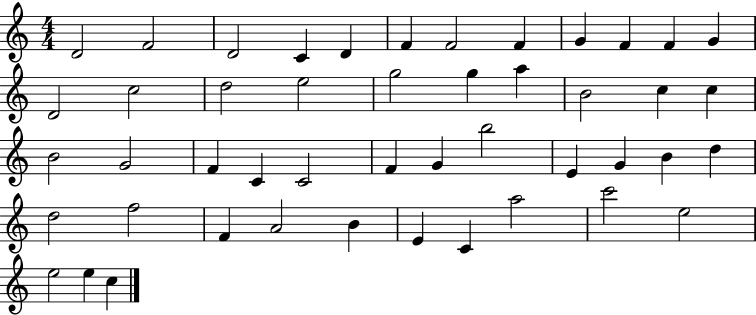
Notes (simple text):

D4/h F4/h D4/h C4/q D4/q F4/q F4/h F4/q G4/q F4/q F4/q G4/q D4/h C5/h D5/h E5/h G5/h G5/q A5/q B4/h C5/q C5/q B4/h G4/h F4/q C4/q C4/h F4/q G4/q B5/h E4/q G4/q B4/q D5/q D5/h F5/h F4/q A4/h B4/q E4/q C4/q A5/h C6/h E5/h E5/h E5/q C5/q